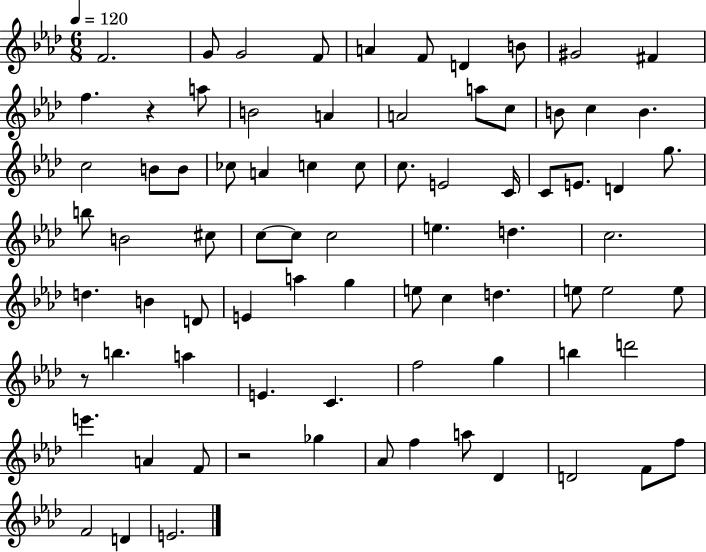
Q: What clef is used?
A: treble